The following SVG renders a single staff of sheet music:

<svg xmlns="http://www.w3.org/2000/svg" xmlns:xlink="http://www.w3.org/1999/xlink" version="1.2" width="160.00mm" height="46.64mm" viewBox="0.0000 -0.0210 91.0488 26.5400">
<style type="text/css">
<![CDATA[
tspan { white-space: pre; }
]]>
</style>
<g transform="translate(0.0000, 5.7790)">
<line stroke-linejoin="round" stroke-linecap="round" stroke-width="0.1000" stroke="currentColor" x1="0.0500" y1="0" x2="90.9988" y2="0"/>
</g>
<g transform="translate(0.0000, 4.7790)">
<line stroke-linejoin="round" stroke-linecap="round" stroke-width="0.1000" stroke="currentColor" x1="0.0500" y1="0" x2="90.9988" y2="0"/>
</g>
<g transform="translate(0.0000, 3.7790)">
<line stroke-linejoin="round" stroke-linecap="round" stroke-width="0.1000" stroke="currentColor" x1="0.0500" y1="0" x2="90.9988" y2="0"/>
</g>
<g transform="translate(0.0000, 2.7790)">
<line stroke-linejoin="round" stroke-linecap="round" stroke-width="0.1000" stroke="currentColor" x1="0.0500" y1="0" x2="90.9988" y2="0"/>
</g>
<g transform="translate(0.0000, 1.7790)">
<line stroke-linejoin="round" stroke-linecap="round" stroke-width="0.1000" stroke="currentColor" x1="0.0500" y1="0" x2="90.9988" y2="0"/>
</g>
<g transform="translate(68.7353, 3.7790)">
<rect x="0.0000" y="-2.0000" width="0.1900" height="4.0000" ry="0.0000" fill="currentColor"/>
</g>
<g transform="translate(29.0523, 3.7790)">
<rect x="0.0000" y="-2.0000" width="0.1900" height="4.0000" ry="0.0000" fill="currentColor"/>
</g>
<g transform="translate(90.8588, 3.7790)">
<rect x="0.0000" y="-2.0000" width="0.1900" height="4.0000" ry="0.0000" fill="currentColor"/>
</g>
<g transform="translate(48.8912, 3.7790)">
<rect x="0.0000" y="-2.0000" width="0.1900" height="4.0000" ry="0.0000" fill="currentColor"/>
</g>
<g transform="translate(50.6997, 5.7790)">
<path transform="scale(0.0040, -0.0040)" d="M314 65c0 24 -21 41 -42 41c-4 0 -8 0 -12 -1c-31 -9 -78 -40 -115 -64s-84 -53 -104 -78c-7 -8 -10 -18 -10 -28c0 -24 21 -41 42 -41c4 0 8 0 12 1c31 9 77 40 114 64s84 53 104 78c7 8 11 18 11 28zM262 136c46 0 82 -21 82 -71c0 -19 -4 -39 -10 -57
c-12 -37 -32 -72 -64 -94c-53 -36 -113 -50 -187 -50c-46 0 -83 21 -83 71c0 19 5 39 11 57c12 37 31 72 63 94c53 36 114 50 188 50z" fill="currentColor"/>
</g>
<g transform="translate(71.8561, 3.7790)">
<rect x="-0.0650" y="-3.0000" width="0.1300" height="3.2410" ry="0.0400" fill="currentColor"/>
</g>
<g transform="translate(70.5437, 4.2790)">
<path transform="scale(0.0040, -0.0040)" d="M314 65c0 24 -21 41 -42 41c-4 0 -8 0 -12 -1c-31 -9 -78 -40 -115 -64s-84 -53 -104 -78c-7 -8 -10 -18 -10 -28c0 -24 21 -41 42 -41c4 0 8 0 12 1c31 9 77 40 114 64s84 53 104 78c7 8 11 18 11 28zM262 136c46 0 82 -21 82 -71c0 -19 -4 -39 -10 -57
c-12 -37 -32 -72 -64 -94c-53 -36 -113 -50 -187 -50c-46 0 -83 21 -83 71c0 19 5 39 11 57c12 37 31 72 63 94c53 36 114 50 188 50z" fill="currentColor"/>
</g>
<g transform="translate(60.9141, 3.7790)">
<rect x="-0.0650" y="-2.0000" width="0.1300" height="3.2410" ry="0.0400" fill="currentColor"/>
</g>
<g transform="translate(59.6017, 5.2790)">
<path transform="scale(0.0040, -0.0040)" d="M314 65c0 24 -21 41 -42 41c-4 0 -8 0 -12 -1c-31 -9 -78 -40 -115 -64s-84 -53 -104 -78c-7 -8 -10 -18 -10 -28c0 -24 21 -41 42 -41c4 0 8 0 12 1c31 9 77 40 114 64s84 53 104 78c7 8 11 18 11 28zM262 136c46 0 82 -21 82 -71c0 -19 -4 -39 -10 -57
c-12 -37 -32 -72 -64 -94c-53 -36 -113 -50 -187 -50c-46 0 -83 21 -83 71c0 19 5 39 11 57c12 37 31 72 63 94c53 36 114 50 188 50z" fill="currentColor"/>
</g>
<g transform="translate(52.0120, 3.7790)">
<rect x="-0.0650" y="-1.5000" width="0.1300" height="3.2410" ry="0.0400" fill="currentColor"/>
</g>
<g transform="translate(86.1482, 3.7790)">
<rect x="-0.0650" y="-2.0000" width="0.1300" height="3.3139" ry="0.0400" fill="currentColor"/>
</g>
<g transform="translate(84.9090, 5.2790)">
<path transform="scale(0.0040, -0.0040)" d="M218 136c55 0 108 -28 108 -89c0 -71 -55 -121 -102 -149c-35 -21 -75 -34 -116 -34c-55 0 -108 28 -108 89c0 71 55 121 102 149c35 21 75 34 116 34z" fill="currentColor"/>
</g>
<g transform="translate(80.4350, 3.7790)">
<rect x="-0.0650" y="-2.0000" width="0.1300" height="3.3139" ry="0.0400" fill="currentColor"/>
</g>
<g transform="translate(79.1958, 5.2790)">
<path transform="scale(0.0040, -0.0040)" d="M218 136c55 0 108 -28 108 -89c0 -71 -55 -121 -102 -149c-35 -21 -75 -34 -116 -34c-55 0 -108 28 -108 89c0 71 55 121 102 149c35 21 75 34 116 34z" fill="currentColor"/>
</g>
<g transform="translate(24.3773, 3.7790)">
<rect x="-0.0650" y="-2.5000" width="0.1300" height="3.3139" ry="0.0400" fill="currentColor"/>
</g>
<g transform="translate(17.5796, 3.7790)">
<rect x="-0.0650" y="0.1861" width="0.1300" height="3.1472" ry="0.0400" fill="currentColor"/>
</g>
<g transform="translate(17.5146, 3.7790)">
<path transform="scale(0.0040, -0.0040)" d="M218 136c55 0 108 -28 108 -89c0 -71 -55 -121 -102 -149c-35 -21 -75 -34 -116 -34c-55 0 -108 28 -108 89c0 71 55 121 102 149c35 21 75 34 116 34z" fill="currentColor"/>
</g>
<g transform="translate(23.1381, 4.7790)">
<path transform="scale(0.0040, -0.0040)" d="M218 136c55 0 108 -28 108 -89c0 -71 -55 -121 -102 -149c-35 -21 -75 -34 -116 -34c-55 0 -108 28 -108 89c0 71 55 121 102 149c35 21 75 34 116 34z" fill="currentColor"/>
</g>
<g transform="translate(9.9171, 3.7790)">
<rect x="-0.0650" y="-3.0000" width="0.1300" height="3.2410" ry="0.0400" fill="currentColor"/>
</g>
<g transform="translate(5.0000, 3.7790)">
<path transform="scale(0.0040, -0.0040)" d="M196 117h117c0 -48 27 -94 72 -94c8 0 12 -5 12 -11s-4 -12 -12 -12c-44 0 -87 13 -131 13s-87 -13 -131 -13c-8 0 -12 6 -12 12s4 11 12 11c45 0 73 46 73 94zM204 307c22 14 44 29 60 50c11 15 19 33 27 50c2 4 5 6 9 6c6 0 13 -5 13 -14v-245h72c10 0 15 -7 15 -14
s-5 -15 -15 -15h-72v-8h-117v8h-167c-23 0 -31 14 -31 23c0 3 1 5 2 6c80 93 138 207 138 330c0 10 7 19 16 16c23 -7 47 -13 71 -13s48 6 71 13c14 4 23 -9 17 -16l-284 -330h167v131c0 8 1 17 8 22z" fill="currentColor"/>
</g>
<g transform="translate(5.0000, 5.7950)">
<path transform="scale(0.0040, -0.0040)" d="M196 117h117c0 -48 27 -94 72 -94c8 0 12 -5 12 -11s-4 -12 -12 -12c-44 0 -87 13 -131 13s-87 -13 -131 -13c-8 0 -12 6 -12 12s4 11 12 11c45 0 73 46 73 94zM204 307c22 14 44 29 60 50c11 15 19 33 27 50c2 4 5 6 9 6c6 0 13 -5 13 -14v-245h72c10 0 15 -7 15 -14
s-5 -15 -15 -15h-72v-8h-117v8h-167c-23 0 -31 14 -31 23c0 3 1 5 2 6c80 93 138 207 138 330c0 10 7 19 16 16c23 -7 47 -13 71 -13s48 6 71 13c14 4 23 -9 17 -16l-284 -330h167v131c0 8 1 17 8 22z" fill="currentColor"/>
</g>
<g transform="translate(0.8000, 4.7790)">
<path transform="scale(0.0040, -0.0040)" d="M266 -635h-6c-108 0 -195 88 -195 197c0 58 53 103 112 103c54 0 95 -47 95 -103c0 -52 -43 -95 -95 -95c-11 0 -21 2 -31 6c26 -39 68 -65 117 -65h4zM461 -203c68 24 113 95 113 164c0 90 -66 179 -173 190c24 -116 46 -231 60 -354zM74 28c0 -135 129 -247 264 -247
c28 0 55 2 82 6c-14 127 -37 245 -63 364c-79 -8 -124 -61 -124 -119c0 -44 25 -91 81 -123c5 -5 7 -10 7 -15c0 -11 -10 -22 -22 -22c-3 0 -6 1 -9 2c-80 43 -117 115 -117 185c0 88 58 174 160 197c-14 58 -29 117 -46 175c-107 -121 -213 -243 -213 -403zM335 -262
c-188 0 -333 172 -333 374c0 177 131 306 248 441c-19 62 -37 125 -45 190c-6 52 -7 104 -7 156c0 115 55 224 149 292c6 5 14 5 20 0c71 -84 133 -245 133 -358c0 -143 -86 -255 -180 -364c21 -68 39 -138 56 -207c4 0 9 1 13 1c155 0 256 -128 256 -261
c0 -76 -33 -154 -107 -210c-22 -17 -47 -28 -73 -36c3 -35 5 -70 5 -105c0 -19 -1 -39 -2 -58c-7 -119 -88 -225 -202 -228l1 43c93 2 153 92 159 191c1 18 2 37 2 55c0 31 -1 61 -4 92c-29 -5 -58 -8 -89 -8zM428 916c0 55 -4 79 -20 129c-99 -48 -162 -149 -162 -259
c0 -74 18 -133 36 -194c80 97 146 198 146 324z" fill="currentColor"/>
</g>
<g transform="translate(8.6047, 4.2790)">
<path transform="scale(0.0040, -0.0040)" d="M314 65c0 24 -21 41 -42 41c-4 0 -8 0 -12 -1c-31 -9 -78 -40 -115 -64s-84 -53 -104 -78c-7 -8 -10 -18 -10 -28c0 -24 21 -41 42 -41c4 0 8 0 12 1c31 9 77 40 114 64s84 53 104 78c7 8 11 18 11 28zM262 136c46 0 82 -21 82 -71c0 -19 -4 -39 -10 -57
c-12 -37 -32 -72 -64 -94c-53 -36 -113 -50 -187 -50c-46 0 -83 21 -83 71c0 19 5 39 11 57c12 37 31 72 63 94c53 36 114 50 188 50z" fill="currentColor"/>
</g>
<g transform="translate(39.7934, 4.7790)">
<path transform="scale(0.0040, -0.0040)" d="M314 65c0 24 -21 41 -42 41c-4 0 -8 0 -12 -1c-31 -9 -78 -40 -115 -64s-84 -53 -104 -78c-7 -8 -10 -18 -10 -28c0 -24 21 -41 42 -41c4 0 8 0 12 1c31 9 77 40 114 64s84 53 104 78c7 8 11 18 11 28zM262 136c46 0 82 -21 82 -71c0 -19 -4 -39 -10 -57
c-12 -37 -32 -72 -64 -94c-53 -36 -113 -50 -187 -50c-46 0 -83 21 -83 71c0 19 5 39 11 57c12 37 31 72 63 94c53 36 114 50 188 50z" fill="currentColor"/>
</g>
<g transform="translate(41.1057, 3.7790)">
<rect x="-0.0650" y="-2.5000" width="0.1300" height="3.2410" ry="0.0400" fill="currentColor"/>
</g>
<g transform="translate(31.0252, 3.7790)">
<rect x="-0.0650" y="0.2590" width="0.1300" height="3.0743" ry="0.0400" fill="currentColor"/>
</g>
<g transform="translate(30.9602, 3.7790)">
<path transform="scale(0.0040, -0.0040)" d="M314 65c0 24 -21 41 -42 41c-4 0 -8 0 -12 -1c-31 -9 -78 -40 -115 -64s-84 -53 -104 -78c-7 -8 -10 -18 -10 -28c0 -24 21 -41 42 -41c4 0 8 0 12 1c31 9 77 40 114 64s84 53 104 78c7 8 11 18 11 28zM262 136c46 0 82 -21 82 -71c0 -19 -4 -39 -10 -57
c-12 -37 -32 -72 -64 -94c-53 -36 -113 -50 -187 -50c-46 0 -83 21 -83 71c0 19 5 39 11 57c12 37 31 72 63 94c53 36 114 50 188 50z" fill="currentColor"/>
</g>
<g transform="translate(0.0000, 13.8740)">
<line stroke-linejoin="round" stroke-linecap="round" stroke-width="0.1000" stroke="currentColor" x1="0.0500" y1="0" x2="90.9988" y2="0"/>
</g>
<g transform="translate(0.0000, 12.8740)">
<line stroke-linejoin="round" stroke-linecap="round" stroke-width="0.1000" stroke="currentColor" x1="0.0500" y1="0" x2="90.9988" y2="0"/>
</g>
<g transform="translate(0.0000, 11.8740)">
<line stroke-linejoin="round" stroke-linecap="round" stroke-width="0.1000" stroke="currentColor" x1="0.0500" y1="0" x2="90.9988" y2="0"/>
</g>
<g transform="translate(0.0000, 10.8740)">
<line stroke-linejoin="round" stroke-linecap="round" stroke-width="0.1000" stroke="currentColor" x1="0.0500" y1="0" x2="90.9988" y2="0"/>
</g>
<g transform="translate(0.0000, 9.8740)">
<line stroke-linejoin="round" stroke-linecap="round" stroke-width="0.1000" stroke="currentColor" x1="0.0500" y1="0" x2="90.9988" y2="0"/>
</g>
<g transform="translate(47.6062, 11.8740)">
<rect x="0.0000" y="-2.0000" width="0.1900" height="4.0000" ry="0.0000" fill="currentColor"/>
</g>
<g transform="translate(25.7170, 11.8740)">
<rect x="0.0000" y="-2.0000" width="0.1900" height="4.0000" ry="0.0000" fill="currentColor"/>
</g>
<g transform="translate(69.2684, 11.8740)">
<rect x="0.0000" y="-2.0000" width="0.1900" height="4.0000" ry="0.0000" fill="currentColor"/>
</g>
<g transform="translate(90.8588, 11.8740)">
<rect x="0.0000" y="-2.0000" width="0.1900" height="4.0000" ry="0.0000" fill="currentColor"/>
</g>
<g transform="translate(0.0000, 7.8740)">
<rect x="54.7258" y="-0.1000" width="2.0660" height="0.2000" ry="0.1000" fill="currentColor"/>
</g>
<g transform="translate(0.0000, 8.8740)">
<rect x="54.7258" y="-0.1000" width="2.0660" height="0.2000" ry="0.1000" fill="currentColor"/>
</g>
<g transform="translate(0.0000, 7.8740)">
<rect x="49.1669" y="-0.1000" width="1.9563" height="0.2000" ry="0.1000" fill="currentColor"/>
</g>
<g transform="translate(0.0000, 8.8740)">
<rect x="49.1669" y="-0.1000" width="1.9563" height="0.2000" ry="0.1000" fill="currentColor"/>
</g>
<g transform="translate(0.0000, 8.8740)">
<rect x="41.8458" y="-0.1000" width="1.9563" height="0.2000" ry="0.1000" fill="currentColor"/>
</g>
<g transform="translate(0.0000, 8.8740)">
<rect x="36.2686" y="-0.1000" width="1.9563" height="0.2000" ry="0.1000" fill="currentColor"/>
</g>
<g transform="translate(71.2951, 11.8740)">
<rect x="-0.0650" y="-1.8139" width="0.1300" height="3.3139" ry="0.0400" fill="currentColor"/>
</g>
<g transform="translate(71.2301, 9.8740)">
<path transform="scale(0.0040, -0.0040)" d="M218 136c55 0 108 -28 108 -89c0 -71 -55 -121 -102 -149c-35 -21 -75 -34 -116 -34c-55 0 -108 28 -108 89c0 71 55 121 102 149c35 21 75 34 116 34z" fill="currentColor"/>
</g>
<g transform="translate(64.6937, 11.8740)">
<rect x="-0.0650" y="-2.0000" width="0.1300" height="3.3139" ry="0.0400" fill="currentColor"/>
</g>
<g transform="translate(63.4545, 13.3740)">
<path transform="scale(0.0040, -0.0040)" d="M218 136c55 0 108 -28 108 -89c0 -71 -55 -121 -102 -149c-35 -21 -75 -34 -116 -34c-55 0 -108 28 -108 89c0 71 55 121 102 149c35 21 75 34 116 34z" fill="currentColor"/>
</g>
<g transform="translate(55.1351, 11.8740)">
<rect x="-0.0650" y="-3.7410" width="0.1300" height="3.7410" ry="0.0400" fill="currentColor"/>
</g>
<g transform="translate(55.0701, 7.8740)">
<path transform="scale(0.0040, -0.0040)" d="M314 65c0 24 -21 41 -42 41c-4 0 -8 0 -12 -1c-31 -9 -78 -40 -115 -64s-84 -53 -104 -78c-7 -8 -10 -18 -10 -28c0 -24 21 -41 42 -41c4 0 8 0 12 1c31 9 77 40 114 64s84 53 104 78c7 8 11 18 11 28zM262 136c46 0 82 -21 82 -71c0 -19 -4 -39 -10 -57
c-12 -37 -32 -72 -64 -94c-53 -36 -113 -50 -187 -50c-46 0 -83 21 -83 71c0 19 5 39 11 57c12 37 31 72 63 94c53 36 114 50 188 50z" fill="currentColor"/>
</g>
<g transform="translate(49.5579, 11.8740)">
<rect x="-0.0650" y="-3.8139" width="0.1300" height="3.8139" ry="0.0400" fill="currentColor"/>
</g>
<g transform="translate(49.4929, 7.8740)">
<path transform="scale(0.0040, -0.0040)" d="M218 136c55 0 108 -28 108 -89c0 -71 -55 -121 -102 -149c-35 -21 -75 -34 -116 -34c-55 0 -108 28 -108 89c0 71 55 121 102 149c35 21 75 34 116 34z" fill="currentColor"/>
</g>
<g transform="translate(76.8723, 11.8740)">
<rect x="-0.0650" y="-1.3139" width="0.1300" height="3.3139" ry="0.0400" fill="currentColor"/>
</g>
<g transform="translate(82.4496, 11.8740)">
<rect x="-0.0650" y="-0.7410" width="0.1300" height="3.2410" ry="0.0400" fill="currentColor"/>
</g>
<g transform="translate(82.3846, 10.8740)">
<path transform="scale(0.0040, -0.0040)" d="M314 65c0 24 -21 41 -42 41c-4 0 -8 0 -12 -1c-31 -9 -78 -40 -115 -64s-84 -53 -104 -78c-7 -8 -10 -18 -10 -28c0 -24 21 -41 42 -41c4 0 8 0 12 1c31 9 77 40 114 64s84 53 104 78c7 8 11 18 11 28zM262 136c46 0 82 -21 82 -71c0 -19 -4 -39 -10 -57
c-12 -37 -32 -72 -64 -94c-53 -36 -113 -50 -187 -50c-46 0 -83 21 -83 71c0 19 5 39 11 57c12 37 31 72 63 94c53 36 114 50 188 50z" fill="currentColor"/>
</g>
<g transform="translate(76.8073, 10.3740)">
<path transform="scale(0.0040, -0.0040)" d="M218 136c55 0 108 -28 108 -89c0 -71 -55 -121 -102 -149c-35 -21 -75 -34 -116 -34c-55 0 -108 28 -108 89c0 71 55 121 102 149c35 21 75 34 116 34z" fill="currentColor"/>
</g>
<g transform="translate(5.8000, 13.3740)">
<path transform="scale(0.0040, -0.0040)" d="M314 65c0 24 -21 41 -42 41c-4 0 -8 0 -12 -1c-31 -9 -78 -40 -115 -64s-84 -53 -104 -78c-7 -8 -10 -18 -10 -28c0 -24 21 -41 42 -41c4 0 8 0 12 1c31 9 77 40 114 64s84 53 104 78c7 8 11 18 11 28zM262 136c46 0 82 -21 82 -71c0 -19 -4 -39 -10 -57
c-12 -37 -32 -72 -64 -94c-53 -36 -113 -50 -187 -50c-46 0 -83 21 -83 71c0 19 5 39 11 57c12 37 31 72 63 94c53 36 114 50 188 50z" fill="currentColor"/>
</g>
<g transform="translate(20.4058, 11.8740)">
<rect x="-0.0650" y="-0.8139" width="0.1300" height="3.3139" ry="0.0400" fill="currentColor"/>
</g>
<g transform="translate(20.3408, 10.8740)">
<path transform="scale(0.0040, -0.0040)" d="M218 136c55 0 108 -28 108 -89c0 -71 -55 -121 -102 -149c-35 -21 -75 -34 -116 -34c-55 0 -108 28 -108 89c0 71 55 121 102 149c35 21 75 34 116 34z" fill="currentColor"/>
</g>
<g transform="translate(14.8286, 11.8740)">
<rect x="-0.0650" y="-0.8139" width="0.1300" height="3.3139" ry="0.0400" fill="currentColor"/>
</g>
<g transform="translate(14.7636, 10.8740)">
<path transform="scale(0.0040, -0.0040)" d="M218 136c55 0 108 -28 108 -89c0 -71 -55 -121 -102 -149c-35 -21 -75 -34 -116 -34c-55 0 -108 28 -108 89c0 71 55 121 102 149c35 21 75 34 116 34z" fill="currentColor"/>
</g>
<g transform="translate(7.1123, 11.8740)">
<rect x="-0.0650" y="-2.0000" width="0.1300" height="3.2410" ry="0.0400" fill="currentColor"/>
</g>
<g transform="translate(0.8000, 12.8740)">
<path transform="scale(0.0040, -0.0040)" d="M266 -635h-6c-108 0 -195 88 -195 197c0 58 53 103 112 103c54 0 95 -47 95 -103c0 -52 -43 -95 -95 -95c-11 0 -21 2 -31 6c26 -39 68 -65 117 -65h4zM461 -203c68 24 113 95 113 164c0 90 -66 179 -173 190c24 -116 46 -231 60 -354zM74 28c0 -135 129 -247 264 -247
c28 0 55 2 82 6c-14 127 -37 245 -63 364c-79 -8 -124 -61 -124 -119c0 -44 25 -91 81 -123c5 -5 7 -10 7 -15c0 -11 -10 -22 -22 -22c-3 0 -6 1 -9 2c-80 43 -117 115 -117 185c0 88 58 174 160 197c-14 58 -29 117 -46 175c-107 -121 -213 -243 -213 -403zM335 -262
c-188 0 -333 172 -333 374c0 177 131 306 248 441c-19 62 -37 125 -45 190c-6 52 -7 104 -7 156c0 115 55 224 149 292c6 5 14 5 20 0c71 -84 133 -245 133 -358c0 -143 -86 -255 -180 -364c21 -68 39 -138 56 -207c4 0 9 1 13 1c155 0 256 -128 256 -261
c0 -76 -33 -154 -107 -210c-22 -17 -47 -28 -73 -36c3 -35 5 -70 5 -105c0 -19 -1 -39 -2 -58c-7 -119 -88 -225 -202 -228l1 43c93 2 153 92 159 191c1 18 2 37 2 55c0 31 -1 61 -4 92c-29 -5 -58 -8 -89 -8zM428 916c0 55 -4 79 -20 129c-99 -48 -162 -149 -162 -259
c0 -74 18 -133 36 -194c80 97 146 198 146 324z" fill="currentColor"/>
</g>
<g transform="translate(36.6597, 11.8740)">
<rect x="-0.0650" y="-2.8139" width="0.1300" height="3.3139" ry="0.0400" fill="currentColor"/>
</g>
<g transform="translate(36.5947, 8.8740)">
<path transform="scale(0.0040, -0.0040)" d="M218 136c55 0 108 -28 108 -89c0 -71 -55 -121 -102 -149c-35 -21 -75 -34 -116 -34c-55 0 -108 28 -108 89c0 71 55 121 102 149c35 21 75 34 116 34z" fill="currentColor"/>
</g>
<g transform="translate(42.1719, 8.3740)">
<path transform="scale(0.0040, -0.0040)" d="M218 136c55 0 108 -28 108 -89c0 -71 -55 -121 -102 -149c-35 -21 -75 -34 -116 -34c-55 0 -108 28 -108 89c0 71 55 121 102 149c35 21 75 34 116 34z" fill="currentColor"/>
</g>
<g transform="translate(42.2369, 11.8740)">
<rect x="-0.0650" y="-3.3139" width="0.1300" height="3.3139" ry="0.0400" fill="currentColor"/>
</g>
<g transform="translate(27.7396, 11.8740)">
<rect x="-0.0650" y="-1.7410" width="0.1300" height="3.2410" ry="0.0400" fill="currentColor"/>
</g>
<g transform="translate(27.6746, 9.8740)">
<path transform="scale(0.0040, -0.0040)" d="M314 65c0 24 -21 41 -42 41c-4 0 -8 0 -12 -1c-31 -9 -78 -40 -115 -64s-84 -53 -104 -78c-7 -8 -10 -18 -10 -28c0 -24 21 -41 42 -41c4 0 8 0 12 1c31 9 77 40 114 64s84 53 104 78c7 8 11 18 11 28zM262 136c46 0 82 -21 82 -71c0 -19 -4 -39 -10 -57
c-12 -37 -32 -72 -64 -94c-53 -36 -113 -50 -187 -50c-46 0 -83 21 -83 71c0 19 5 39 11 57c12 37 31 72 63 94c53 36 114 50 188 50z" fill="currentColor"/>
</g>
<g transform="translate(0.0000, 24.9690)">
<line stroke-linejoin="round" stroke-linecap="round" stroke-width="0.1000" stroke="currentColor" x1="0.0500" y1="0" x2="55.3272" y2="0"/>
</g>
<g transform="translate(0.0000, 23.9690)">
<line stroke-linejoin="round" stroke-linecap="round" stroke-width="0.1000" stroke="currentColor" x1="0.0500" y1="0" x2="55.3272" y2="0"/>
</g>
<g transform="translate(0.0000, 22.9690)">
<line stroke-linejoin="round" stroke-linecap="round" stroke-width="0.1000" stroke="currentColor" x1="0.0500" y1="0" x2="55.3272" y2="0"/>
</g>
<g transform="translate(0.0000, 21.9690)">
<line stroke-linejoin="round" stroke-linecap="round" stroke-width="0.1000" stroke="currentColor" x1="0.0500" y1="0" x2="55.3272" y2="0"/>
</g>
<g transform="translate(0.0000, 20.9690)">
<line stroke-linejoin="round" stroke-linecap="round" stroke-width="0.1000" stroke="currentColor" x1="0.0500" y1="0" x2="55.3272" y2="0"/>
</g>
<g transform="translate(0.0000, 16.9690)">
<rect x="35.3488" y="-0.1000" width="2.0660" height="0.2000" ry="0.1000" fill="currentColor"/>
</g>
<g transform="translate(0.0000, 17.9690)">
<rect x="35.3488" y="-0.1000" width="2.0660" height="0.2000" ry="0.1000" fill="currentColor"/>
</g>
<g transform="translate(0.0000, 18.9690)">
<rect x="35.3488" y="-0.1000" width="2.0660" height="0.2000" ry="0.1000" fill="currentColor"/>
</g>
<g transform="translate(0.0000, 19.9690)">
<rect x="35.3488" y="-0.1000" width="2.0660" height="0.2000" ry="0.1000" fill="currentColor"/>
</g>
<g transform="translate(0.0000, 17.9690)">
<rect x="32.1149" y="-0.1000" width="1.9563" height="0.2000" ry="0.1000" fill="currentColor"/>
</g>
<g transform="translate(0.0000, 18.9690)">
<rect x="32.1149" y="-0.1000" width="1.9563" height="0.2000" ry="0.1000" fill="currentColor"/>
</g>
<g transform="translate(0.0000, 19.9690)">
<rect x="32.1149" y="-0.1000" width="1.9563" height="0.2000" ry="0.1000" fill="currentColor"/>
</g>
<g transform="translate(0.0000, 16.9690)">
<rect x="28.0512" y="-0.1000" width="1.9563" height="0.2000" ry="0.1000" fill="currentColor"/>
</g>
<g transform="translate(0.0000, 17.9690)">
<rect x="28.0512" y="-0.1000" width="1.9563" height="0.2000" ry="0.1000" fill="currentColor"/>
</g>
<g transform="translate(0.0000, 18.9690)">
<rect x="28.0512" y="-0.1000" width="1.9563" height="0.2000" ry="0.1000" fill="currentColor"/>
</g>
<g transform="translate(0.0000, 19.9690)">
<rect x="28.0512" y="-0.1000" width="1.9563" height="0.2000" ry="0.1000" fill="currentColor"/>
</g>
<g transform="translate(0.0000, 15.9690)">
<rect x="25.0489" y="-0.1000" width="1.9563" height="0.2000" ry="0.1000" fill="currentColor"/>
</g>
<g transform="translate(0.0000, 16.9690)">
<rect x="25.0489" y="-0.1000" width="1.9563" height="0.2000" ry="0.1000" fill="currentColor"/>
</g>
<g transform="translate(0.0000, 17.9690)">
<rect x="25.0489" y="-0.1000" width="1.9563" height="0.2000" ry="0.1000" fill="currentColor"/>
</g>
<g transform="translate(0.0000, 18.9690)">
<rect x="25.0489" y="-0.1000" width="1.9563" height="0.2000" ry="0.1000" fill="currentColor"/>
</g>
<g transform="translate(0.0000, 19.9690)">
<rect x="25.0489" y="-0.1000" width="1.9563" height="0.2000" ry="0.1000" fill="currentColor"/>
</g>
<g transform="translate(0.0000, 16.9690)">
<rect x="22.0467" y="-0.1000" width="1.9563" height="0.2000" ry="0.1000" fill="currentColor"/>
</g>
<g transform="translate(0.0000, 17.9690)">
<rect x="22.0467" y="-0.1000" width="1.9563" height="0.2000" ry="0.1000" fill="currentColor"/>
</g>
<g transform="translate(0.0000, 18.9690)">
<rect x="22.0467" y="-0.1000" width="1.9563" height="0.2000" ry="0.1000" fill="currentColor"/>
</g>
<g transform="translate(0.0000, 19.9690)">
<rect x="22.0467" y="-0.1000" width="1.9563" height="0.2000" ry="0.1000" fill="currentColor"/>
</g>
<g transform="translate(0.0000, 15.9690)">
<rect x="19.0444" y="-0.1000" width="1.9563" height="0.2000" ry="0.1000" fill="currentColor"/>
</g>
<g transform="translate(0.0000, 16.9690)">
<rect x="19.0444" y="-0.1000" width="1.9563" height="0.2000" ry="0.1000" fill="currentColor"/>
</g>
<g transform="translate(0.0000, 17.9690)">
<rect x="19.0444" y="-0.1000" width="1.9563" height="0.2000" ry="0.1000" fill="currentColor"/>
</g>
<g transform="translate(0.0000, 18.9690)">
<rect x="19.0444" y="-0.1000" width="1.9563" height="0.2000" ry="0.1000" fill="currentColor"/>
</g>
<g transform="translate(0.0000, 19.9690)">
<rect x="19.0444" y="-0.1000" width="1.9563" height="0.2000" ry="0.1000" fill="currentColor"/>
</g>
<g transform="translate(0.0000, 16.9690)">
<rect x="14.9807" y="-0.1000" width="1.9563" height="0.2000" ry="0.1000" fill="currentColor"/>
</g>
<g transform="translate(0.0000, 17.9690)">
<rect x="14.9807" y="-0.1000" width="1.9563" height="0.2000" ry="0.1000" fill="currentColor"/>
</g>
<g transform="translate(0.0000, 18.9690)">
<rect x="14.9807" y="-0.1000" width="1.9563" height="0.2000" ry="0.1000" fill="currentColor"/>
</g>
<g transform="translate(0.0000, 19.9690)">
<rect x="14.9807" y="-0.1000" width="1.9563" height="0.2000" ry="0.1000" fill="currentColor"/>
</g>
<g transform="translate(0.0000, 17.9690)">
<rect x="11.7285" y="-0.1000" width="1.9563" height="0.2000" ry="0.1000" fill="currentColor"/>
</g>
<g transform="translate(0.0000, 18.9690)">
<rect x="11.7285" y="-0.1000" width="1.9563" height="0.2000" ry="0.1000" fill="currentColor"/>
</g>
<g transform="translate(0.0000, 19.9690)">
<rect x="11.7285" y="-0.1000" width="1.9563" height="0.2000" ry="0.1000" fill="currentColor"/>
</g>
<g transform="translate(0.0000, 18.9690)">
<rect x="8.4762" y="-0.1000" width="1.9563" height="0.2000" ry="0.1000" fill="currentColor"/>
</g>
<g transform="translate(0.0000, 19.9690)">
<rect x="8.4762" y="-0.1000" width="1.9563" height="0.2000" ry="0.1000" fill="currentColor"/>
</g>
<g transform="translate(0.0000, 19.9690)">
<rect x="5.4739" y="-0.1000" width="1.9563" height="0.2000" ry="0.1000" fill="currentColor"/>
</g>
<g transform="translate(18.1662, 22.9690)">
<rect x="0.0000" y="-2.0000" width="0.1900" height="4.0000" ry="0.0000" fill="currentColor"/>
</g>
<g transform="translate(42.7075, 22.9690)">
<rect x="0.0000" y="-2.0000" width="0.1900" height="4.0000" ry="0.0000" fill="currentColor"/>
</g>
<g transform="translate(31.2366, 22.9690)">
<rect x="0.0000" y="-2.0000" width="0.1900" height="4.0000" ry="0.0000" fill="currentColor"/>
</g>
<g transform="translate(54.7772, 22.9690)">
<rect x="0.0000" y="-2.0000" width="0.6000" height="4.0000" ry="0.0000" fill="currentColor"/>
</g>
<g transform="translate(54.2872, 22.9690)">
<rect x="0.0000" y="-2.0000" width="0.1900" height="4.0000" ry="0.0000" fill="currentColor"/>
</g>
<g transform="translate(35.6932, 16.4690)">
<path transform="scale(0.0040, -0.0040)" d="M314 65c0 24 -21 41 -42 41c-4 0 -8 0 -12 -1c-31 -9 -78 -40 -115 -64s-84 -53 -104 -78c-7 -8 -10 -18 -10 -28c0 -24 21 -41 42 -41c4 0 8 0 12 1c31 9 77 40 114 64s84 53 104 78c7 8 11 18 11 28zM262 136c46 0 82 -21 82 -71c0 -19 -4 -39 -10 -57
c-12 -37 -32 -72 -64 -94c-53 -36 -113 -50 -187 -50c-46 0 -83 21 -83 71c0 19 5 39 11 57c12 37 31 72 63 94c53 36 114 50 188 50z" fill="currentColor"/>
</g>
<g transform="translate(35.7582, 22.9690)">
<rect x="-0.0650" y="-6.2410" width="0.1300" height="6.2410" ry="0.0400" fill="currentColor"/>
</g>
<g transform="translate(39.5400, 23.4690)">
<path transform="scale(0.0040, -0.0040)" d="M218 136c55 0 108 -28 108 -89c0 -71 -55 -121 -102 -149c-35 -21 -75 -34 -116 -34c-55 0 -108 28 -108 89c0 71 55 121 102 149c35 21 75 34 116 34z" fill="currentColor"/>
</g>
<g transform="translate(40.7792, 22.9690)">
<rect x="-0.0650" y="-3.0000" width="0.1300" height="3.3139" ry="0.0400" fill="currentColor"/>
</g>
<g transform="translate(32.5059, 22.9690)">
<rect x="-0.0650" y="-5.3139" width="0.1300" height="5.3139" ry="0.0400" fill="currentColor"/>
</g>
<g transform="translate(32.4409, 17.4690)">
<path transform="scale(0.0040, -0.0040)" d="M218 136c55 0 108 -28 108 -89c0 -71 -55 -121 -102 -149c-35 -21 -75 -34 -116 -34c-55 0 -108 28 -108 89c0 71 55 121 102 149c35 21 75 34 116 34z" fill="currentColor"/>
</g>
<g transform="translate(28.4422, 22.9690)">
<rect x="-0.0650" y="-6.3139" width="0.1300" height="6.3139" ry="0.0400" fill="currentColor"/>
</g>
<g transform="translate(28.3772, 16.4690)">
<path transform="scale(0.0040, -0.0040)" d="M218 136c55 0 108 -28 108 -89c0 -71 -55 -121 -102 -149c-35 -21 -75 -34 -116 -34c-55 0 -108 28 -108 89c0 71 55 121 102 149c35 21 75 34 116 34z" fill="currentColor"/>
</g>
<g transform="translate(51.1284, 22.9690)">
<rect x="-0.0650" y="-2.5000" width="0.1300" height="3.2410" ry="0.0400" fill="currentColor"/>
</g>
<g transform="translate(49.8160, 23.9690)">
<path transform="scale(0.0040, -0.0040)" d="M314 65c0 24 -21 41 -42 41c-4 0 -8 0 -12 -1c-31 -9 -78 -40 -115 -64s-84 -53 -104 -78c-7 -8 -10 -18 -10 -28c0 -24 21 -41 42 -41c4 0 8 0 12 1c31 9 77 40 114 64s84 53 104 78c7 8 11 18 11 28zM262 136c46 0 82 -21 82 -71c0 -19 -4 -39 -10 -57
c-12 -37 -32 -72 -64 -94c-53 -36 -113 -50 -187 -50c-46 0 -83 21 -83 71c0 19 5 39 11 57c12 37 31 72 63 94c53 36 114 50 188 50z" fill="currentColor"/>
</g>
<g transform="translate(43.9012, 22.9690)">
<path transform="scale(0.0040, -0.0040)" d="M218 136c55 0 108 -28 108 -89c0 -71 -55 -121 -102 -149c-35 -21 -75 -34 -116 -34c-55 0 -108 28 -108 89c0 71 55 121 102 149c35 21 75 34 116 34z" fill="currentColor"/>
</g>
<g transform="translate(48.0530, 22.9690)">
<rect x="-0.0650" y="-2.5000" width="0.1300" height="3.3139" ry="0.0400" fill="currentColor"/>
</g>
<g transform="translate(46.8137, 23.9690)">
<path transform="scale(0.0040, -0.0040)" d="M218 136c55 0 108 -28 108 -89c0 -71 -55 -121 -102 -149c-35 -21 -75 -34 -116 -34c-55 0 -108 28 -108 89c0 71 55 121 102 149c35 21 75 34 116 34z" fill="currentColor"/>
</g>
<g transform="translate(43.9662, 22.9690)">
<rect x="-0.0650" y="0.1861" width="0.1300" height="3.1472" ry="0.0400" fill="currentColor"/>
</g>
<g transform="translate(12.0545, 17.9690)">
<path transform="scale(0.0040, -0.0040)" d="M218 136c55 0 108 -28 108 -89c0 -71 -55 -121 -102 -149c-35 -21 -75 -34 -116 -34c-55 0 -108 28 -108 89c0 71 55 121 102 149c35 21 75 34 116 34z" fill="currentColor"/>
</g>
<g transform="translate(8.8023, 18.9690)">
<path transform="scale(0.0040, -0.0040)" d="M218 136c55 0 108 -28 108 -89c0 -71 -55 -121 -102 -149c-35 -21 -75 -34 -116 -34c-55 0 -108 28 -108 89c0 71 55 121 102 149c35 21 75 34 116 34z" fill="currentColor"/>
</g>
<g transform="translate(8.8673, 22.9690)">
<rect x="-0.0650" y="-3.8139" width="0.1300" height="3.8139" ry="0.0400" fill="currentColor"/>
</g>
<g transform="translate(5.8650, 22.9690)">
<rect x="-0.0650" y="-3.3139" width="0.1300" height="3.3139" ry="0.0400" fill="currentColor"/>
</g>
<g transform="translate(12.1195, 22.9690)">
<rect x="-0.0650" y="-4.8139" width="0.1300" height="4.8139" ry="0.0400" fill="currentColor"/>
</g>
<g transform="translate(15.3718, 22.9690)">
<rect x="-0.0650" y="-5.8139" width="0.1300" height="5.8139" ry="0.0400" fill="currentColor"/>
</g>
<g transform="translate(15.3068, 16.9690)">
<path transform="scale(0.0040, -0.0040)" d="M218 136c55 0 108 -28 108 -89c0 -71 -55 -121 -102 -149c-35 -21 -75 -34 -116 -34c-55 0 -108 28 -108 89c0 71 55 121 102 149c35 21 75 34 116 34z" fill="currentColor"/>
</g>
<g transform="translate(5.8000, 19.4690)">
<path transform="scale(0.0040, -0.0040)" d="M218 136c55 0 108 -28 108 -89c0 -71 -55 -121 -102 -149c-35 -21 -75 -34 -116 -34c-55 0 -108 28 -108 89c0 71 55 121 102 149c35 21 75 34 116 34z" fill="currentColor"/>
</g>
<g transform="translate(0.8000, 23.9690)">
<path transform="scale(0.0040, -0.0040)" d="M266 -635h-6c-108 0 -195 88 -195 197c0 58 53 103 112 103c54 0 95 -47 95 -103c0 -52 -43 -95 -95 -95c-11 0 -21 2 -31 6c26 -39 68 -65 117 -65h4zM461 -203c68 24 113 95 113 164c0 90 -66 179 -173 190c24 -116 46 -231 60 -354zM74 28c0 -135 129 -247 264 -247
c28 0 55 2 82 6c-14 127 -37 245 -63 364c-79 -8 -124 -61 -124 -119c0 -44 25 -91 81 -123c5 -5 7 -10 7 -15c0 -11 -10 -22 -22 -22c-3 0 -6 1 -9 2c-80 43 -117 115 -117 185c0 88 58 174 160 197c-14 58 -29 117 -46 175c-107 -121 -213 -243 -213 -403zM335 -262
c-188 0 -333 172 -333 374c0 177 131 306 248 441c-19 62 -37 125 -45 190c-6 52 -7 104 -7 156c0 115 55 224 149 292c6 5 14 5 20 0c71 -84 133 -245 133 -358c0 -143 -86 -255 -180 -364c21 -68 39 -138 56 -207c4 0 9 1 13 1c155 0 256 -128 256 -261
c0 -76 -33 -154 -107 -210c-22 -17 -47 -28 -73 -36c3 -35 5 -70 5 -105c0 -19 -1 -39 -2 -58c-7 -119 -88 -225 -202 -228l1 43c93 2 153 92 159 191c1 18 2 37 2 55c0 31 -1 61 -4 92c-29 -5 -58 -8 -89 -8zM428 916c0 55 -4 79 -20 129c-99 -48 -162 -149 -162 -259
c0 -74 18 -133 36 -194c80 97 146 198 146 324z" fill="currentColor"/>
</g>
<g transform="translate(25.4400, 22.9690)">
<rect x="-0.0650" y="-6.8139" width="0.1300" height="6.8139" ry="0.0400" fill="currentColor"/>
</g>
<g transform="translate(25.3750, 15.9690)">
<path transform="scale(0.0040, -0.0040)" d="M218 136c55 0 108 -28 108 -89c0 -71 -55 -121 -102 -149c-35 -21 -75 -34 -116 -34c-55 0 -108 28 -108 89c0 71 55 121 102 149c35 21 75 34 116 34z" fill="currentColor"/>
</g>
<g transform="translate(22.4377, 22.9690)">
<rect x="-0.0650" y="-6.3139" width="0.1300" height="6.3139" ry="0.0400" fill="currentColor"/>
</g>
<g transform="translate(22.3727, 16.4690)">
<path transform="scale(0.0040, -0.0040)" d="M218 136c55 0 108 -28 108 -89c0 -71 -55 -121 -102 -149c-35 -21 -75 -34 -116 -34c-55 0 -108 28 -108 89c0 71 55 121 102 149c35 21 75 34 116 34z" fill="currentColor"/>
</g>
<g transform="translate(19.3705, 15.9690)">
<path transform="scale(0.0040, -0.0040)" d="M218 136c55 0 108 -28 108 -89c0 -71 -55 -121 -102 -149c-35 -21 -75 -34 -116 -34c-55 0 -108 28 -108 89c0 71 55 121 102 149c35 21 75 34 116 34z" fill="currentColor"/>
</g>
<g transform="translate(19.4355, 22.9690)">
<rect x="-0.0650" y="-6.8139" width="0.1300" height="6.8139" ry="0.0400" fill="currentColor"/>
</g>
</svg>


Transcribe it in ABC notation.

X:1
T:
M:4/4
L:1/8
K:C
A4 B2 G2 | B4 G4 | E4 F4 | A4 F2 F2 |
F4 d2 d2 | f4 a2 b2 | c'2 c'4 F2 | f2 e2 d4 |
b2 c'2 e'2 g'2 | b'2 a'2 b'2 a'2 | f'2 a'4 A2 | B2 G2 G4 |]